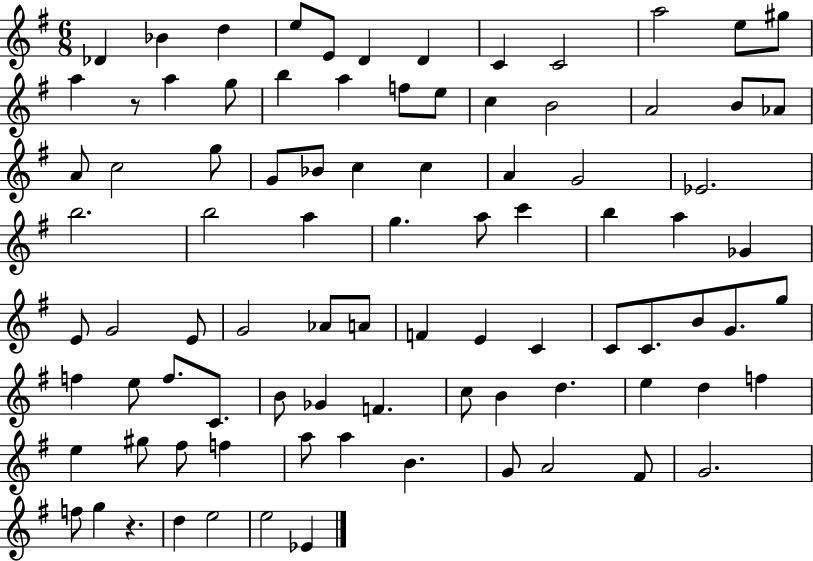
Db4/q Bb4/q D5/q E5/e E4/e D4/q D4/q C4/q C4/h A5/h E5/e G#5/e A5/q R/e A5/q G5/e B5/q A5/q F5/e E5/e C5/q B4/h A4/h B4/e Ab4/e A4/e C5/h G5/e G4/e Bb4/e C5/q C5/q A4/q G4/h Eb4/h. B5/h. B5/h A5/q G5/q. A5/e C6/q B5/q A5/q Gb4/q E4/e G4/h E4/e G4/h Ab4/e A4/e F4/q E4/q C4/q C4/e C4/e. B4/e G4/e. G5/e F5/q E5/e F5/e. C4/e. B4/e Gb4/q F4/q. C5/e B4/q D5/q. E5/q D5/q F5/q E5/q G#5/e F#5/e F5/q A5/e A5/q B4/q. G4/e A4/h F#4/e G4/h. F5/e G5/q R/q. D5/q E5/h E5/h Eb4/q